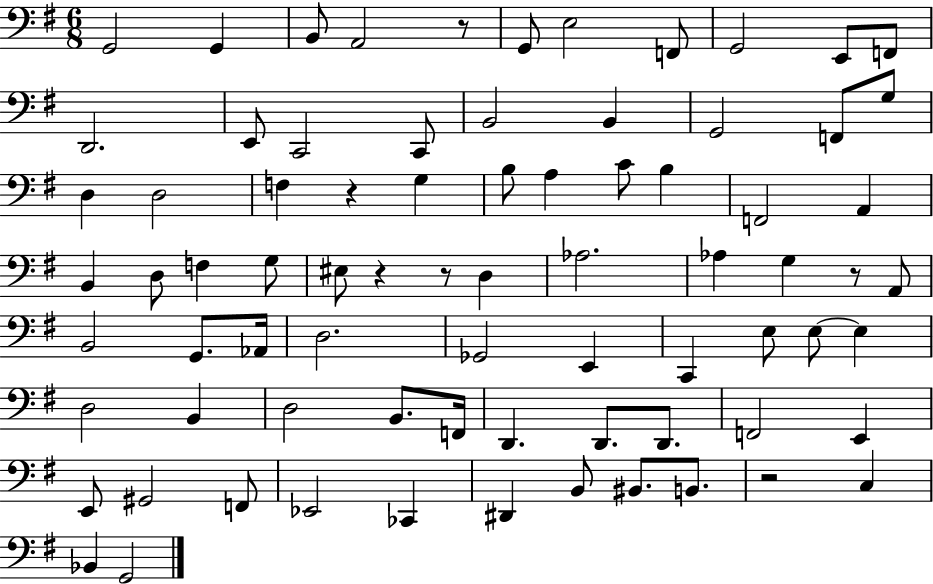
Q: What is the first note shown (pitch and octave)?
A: G2